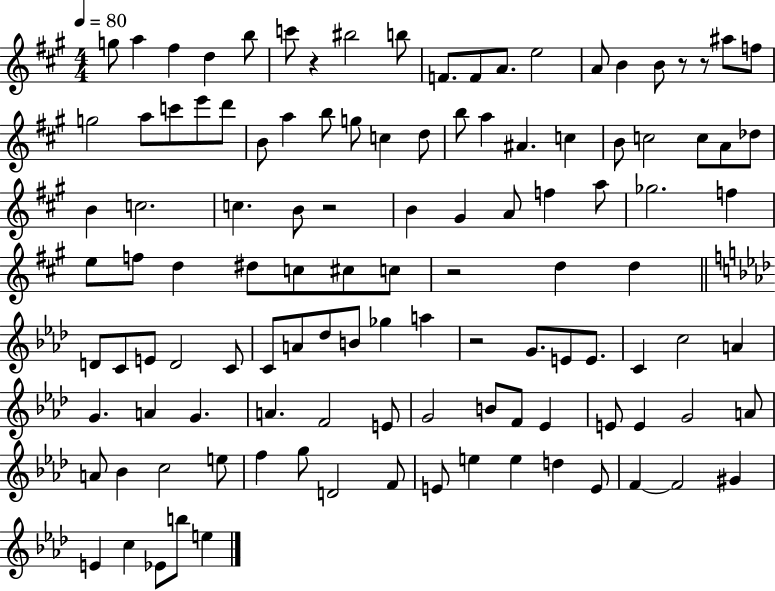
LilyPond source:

{
  \clef treble
  \numericTimeSignature
  \time 4/4
  \key a \major
  \tempo 4 = 80
  g''8 a''4 fis''4 d''4 b''8 | c'''8 r4 bis''2 b''8 | f'8. f'8 a'8. e''2 | a'8 b'4 b'8 r8 r8 ais''8 f''8 | \break g''2 a''8 c'''8 e'''8 d'''8 | b'8 a''4 b''8 g''8 c''4 d''8 | b''8 a''4 ais'4. c''4 | b'8 c''2 c''8 a'8 des''8 | \break b'4 c''2. | c''4. b'8 r2 | b'4 gis'4 a'8 f''4 a''8 | ges''2. f''4 | \break e''8 f''8 d''4 dis''8 c''8 cis''8 c''8 | r2 d''4 d''4 | \bar "||" \break \key aes \major d'8 c'8 e'8 d'2 c'8 | c'8 a'8 des''8 b'8 ges''4 a''4 | r2 g'8. e'8 e'8. | c'4 c''2 a'4 | \break g'4. a'4 g'4. | a'4. f'2 e'8 | g'2 b'8 f'8 ees'4 | e'8 e'4 g'2 a'8 | \break a'8 bes'4 c''2 e''8 | f''4 g''8 d'2 f'8 | e'8 e''4 e''4 d''4 e'8 | f'4~ f'2 gis'4 | \break e'4 c''4 ees'8 b''8 e''4 | \bar "|."
}